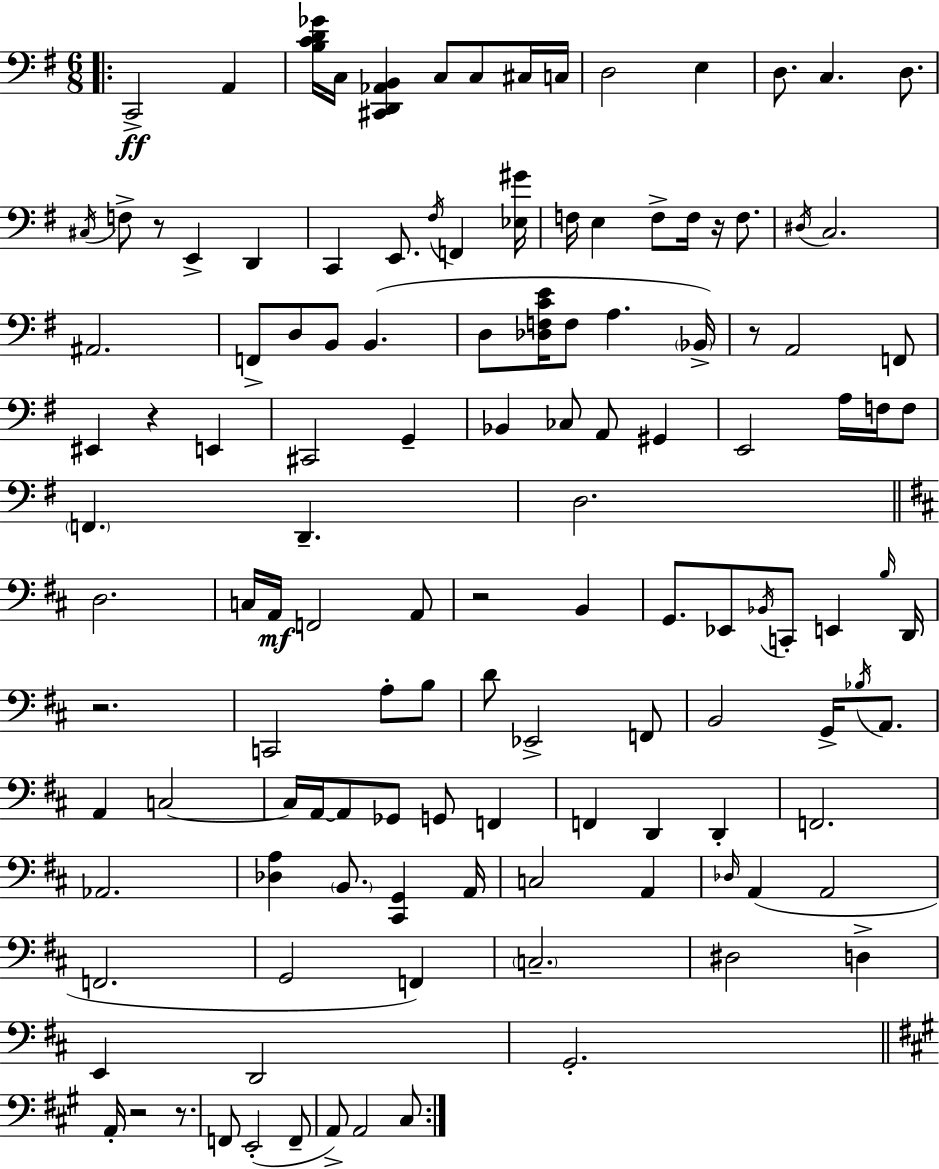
X:1
T:
M:6/8
L:1/8
K:Em clef=bass
|: !ff!!accent!C,,4 A,,2 | [B,CD_G]/2 C,/2 [^C,,D,,_A,,B,,]2 =C, =C, ^C,/2 =C,/2 | D,4 E,2 | D,3/2 C,3 D,3/2 |
{/^C,/2} !accent!=F, z !accent!E,,2 D,,2 | C,,2 E,,3/2 {/F,/2} =F,,2 [_E,^G]/2 | =F,/2 E,2 !accent!=F, =F,/2 z/2 =F,3/2 | {/^D,/2} C,6 |
^A,,6 | !accent!=F,, D, B,, (B,,3 | D, [_D,=F,CE]/2 =F, A,3 !accent!_B,,/2) | z A,,4 =F,, |
^E,,2 z2 =E,,2 | ^C,,4 !tenuto!G,,2 | _B,,2 _C, A,, ^G,,2 | E,,4 A,/2 =F,/2 =F, |
=F,,3 !tenuto!D,,3 | D,6 ||
K:D clef=bass
D,6 | =C,/2 !mf!A,,/2 =F,,4 A,, | z4 B,,2 | G,,3/2 _E,, {/_B,,/2} .=C,, =E,,2 {=B,/2} D,,/2 |
z6 | =C,,4 .A, B, | D !accent!_E,,4 =F,, | B,,4 !accent!G,,/2 {/_B,/2} A,,3/2 |
A,,2 =C,4- | =C,/2 A,,/2- A,, _G,, =G,, =F,,2 | =F,,2 D,,2 .D,,2 | =F,,6 |
_A,,6 | [_D,A,]2 B,,3/2 [C,,G,,]2 A,,/2 | =C,4 A,,2 | {_D,/2} (A,,2 A,,4 |
=F,,6 | G,,4 =F,,2) | !tenuto!=C,6 | ^D,4 !accent!=D,2 |
E,,2 D,,4 | .G,,6 ||
K:A clef=bass
.A,,/2 z4 z3/2 | =F,, (.E,,4 !tenuto!=F,, | !accent!A,,) A,,4 C, :|